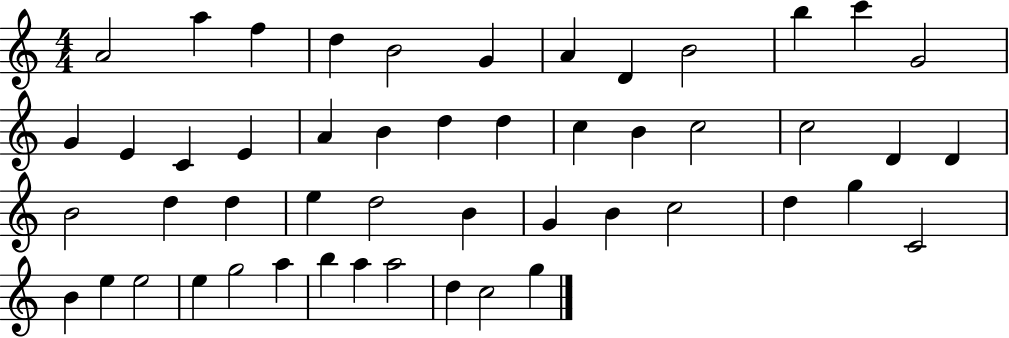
{
  \clef treble
  \numericTimeSignature
  \time 4/4
  \key c \major
  a'2 a''4 f''4 | d''4 b'2 g'4 | a'4 d'4 b'2 | b''4 c'''4 g'2 | \break g'4 e'4 c'4 e'4 | a'4 b'4 d''4 d''4 | c''4 b'4 c''2 | c''2 d'4 d'4 | \break b'2 d''4 d''4 | e''4 d''2 b'4 | g'4 b'4 c''2 | d''4 g''4 c'2 | \break b'4 e''4 e''2 | e''4 g''2 a''4 | b''4 a''4 a''2 | d''4 c''2 g''4 | \break \bar "|."
}